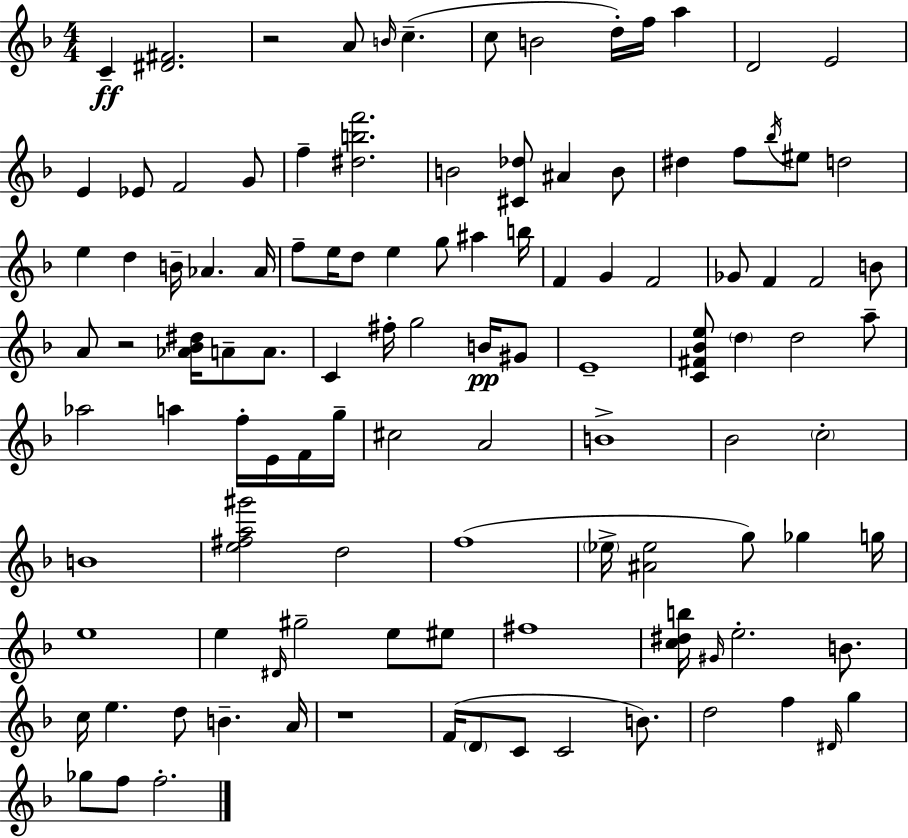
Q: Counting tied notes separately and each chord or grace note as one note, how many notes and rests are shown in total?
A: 111